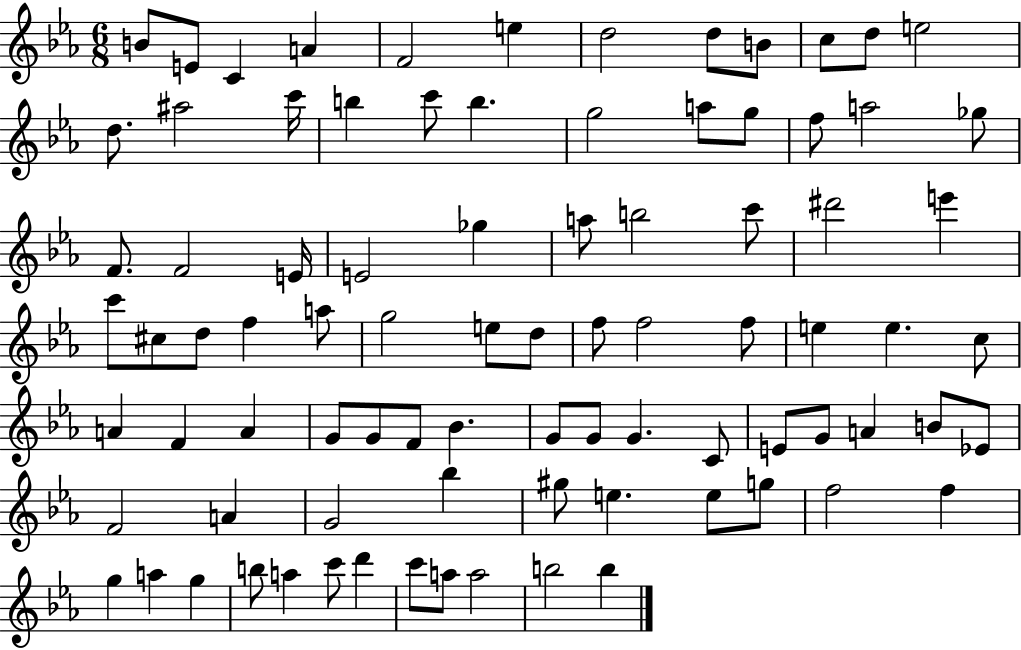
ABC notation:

X:1
T:
M:6/8
L:1/8
K:Eb
=B =E C2 =A2 | F4 =e2 | d4 d =B | c d =e4 |
d3/2 ^a4 c'/2 | =b2 c' =b3 | g4 =a g | f =a4 _g |
F3/2 F4 =E/2 | =E4 _g2 | =a =b4 c' | ^d'4 =e'2 |
c' ^c d f2 =a | g4 =e d | f f4 f | =e2 =e3 c |
=A2 F2 =A2 | G G F B3 | G G G3 C | =E G =A2 =B _E |
F4 =A2 | G4 b2 | ^g =e3 =e =g | f4 f2 |
g2 =a2 g2 | =b =a2 c' d'2 | c' =a =a4 | =b4 =b2 |]